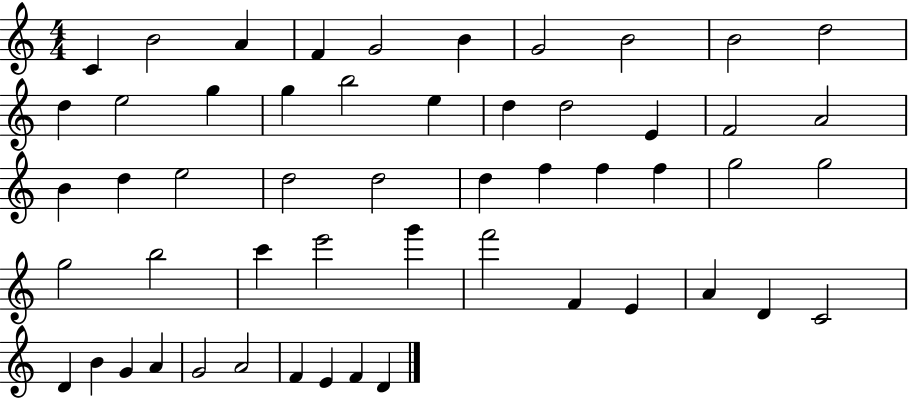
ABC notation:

X:1
T:
M:4/4
L:1/8
K:C
C2 B4 A2 | F2 G4 B2 | G4 B4 | B4 d4 |
d2 e4 g2 | g2 b4 e2 | d2 d4 E2 | F4 A4 |
B2 d2 e4 | d4 d4 | d2 f2 f2 f2 | g4 g4 |
g4 b4 | c'2 e'4 g'2 | f'4 F2 E2 | A2 D2 C4 |
D2 B2 G2 A2 | G4 A4 | F2 E2 F2 D2 |]